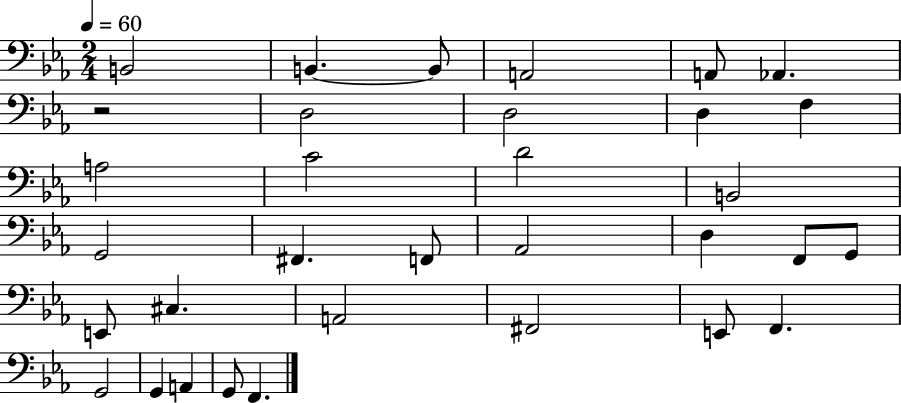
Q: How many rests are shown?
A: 1